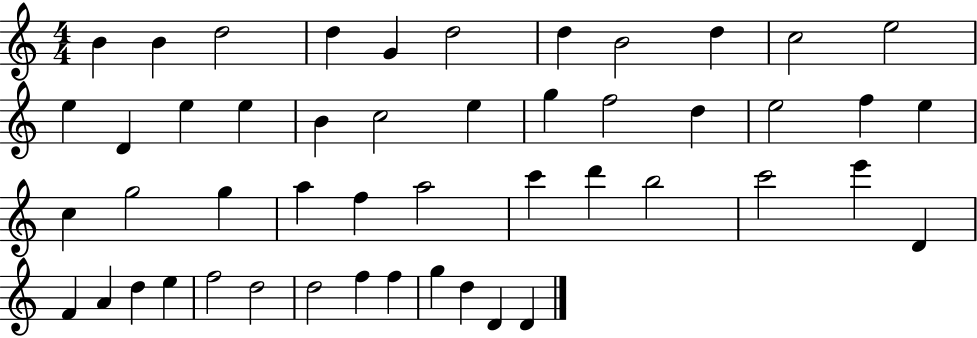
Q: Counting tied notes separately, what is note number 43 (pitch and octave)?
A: D5